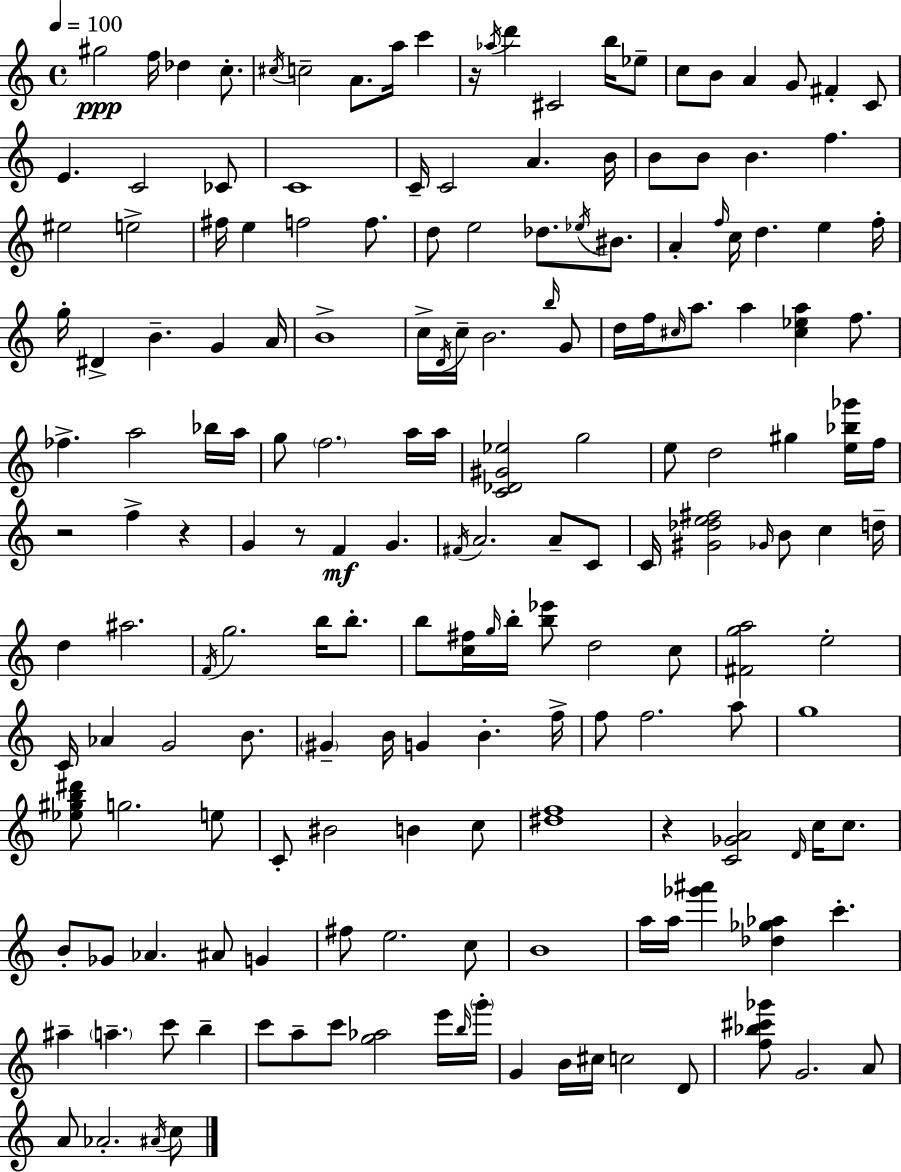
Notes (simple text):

G#5/h F5/s Db5/q C5/e. {C#5/s} C5/h A4/e. A5/s C6/q R/s {Ab5/s} D6/q C#4/h B5/s Eb5/e C5/e B4/e A4/q G4/e F#4/q C4/e E4/q. C4/h Cb4/e C4/w C4/s C4/h A4/q. B4/s B4/e B4/e B4/q. F5/q. E#5/h E5/h F#5/s E5/q F5/h F5/e. D5/e E5/h Db5/e. {Eb5/s} B#4/e. A4/q {F5/s} C5/s D5/q. E5/q F5/s G5/s D#4/q B4/q. G4/q A4/s B4/w C5/s {D4/s} C5/s B4/h. {B5/s} G4/e D5/s F5/s {C#5/s} A5/e. A5/q [C#5,Eb5,A5]/q F5/e. Fb5/q. A5/h Bb5/s A5/s G5/e F5/h. A5/s A5/s [C4,Db4,G#4,Eb5]/h G5/h E5/e D5/h G#5/q [E5,Bb5,Gb6]/s F5/s R/h F5/q R/q G4/q R/e F4/q G4/q. {F#4/s} A4/h. A4/e C4/e C4/s [G#4,Db5,E5,F#5]/h {Gb4/s} B4/e C5/q D5/s D5/q A#5/h. {F4/s} G5/h. B5/s B5/e. B5/e [C5,F#5]/s {G5/s} B5/s [B5,Eb6]/e D5/h C5/e [F#4,G5,A5]/h E5/h C4/s Ab4/q G4/h B4/e. G#4/q B4/s G4/q B4/q. F5/s F5/e F5/h. A5/e G5/w [Eb5,G#5,B5,D#6]/e G5/h. E5/e C4/e B#4/h B4/q C5/e [D#5,F5]/w R/q [C4,Gb4,A4]/h {D4/s} C5/s C5/e. B4/e Gb4/e Ab4/q. A#4/e G4/q F#5/e E5/h. C5/e B4/w A5/s A5/s [Gb6,A#6]/q [Db5,Gb5,Ab5]/q C6/q. A#5/q A5/q. C6/e B5/q C6/e A5/e C6/e [G5,Ab5]/h E6/s {B5/s} G6/s G4/q B4/s C#5/s C5/h D4/e [F5,Bb5,C#6,Gb6]/e G4/h. A4/e A4/e Ab4/h. {A#4/s} C5/e